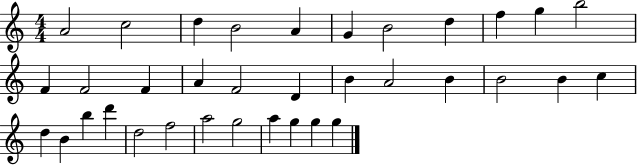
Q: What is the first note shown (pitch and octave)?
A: A4